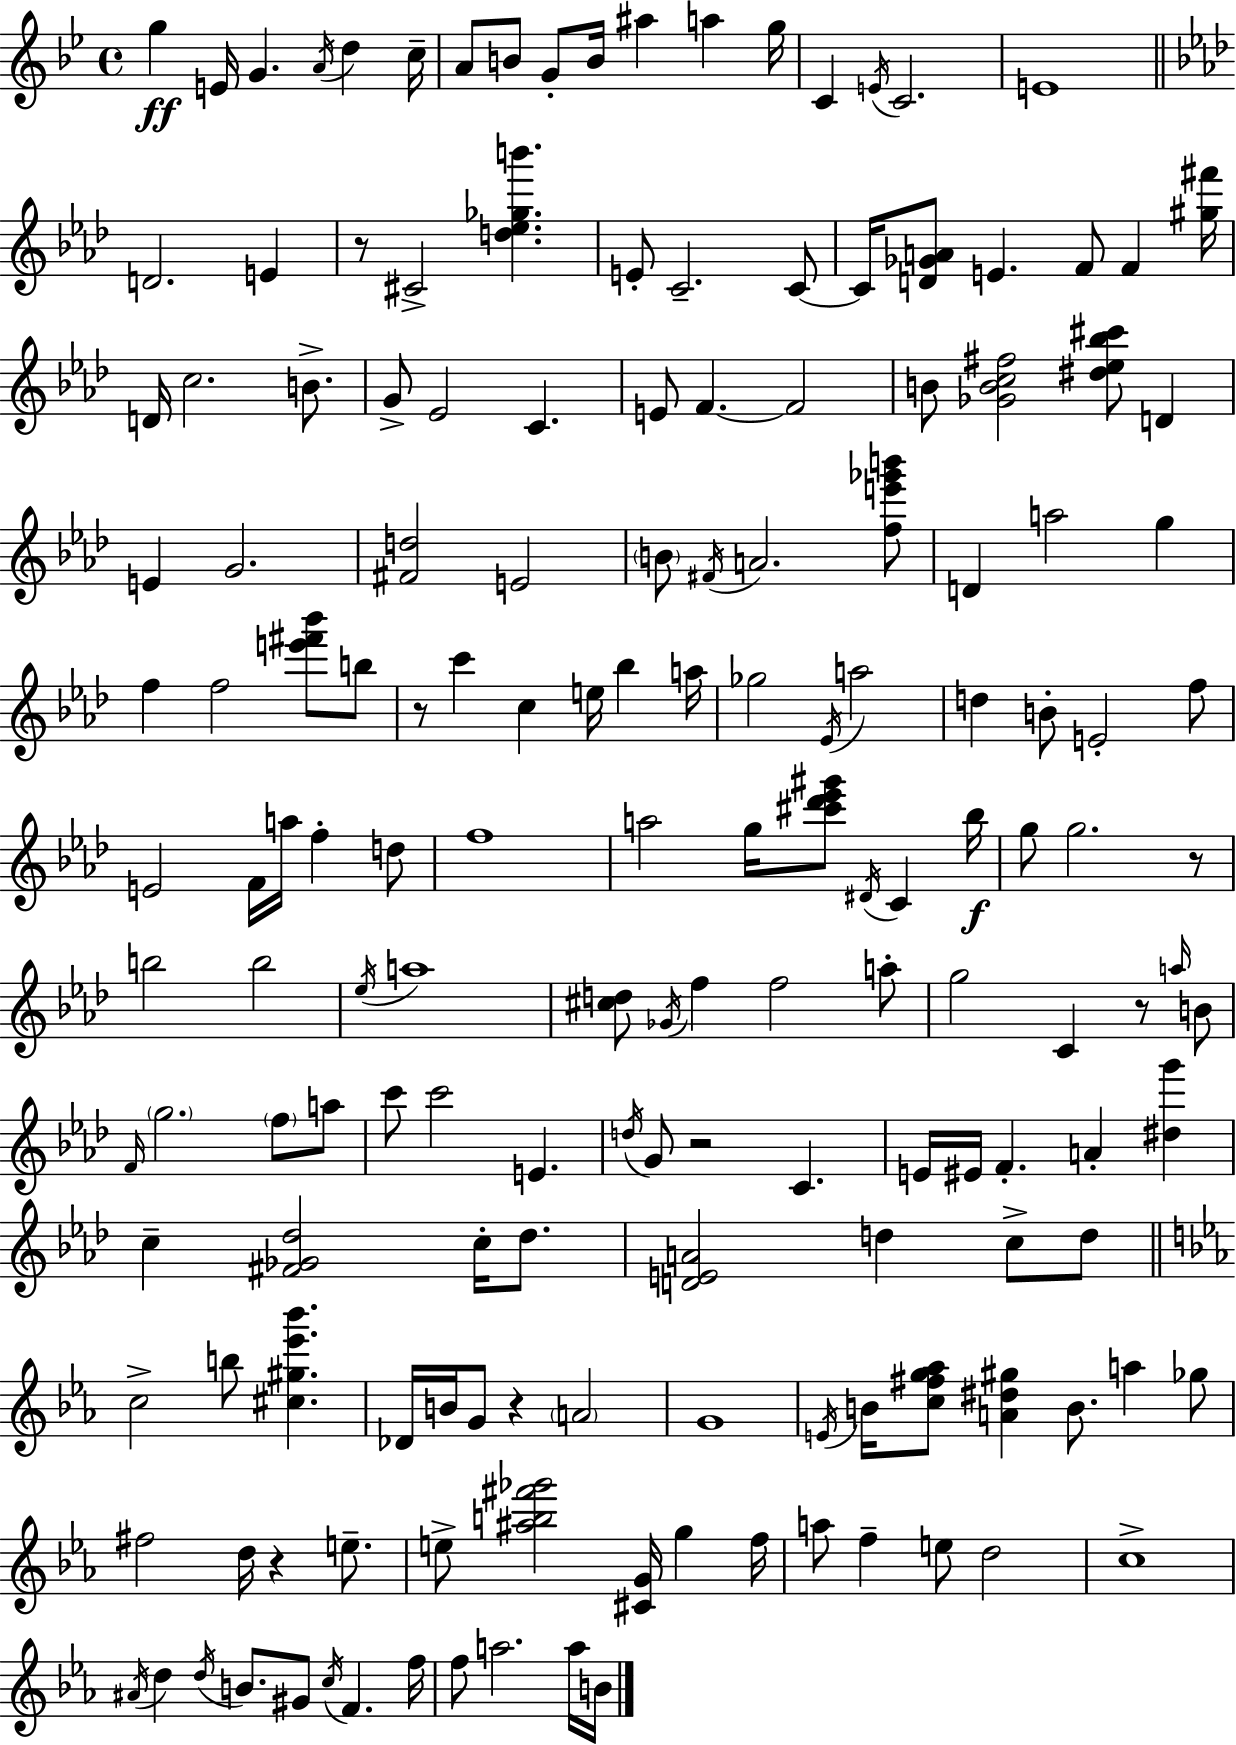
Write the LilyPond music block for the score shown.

{
  \clef treble
  \time 4/4
  \defaultTimeSignature
  \key g \minor
  g''4\ff e'16 g'4. \acciaccatura { a'16 } d''4 c''16-- | a'8 b'8 g'8-. b'16 ais''4 a''4 g''16 | c'4 \acciaccatura { e'16 } c'2. | e'1 | \break \bar "||" \break \key f \minor d'2. e'4 | r8 cis'2-> <d'' ees'' ges'' b'''>4. | e'8-. c'2.-- c'8~ | c'16 <d' ges' a'>8 e'4. f'8 f'4 <gis'' fis'''>16 | \break d'16 c''2. b'8.-> | g'8-> ees'2 c'4. | e'8 f'4.~ f'2 | b'8 <ges' b' c'' fis''>2 <dis'' ees'' bes'' cis'''>8 d'4 | \break e'4 g'2. | <fis' d''>2 e'2 | \parenthesize b'8 \acciaccatura { fis'16 } a'2. <f'' e''' ges''' b'''>8 | d'4 a''2 g''4 | \break f''4 f''2 <e''' fis''' bes'''>8 b''8 | r8 c'''4 c''4 e''16 bes''4 a''16 | ges''2 \acciaccatura { ees'16 } a''2 | d''4 b'8-. e'2-. f''8 | \break e'2 f'16 a''16 f''4-. d''8 | f''1 | a''2 g''16 <cis''' des''' ees''' gis'''>8 \acciaccatura { dis'16 } c'4 bes''16\f | g''8 g''2. r8 | \break b''2 b''2 | \acciaccatura { ees''16 } a''1 | <cis'' d''>8 \acciaccatura { ges'16 } f''4 f''2 a''8-. | g''2 c'4 r8 \grace { a''16 } b'8 | \break \grace { f'16 } \parenthesize g''2. \parenthesize f''8 a''8 | c'''8 c'''2 e'4. | \acciaccatura { d''16 } g'8 r2 c'4. | e'16 eis'16 f'4.-. a'4-. <dis'' g'''>4 | \break c''4-- <fis' ges' des''>2 c''16-. des''8. | <d' e' a'>2 d''4 c''8-> d''8 | \bar "||" \break \key ees \major c''2-> b''8 <cis'' gis'' ees''' bes'''>4. | des'16 b'16 g'8 r4 \parenthesize a'2 | g'1 | \acciaccatura { e'16 } b'16 <c'' fis'' g'' aes''>8 <a' dis'' gis''>4 b'8. a''4 ges''8 | \break fis''2 d''16 r4 e''8.-- | e''8-> <ais'' b'' fis''' ges'''>2 <cis' g'>16 g''4 f''16 | a''8 f''4-- e''8 d''2 | c''1-> | \break \acciaccatura { ais'16 } d''4 \acciaccatura { d''16 } b'8. gis'8 \acciaccatura { c''16 } f'4. f''16 | f''8 a''2. a''16 b'16 | \bar "|."
}